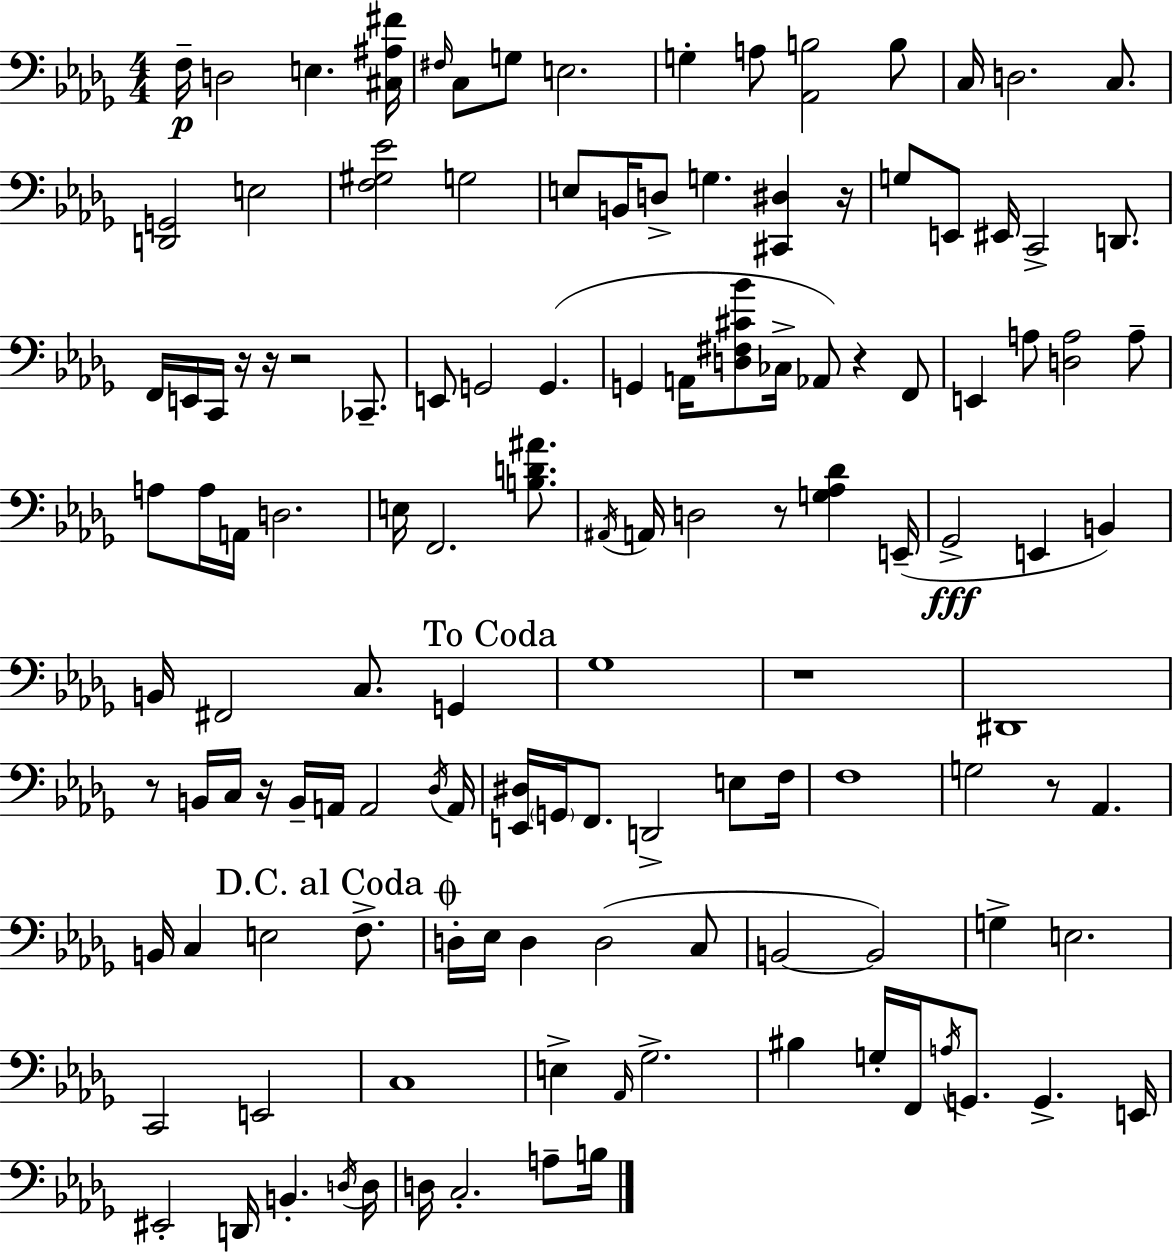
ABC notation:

X:1
T:
M:4/4
L:1/8
K:Bbm clef=bass
!p!!tenuto!F,/2 =D,4 =E,3 [^C,^A,^F]/2 | {^F,/2} C, =G, =E,6 | .=G,2 =A, [_A,,=B,]4 =B, | C,/2 =D,6 C,3/2 |
[=D,,=G,,]4 =E,4 | [F,^G,E]4 =G,4 | =E, =B,,/2 !accent!=D, =G,3 [^C,,^D,]2 z/2 | =G, =E,, ^E,,/2 !accent!C,,4 =D,,3/2 |
F,,/2 =E,,/2 C,,/2 z/2 z/2 z4 !tenuto!_C,,3/2 | =E,, =G,,4 (=G,,3 | =G,,2 =A,,/2 [=D,^F,^CB] !accent!_C,/2 _A,,) z2 =F,, | =E,,2 =A, [=D,=A,]4 !tenuto!=A, |
=A, =A,/2 =A,,/2 =D,6 | =E,/2 F,,6 [=B,=D^A]3/2 | {/^A,,/2} =A,,/2 =D,4 z [=G,_A,_D]2 (!tenuto!=E,,/2 | !fff!!accent!G,,4 =E,,2 =B,,2) |
=B,,/2 ^F,,4 C,3/2 =G,,2 "^To Coda"| G,8 | z8 | ^D,,8 |
z =B,,/2 C,/2 z/2 !tenuto!=B,,/2 =A,,/2 =A,,4 {/D,/2} =A,,/2 | [=E,,^D,]/2 =G,,/2 F,,3/2 !accent!=D,,4 =E, F,/2 | F,8 | =G,4 z A,,3 |
=B,,/2 C,2 =E,4 !accent!F,3/2 "^D.C. al Coda"| !coda!.=D,/2 E,/2 =D,2 (=D,4 C, | =B,,4- =B,,4) | !accent!=G,2 =E,6 |
C,,4 =E,,4 | C,8 | !accent!=E,2 {A,,/2} !accent!G,6 | ^B,2 .=G,/2 F,,/2 {/=A,/2} =G,,3/2 !accent!=G,,3 =E,,/2 |
.^E,,4 =D,,/2 .=B,,3 {/=D,/2} =D,/2 | =D,/2 .C,6 !tenuto!=A, =B,/2 |]